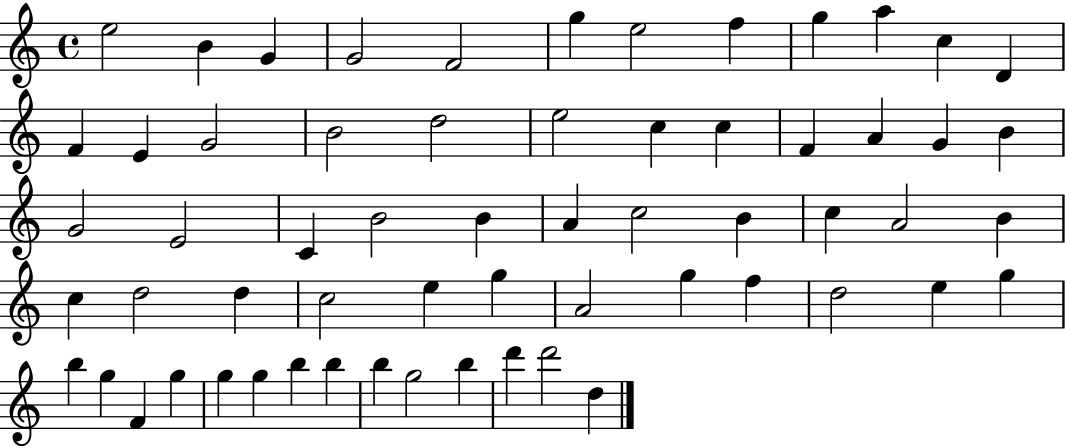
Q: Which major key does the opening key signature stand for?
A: C major